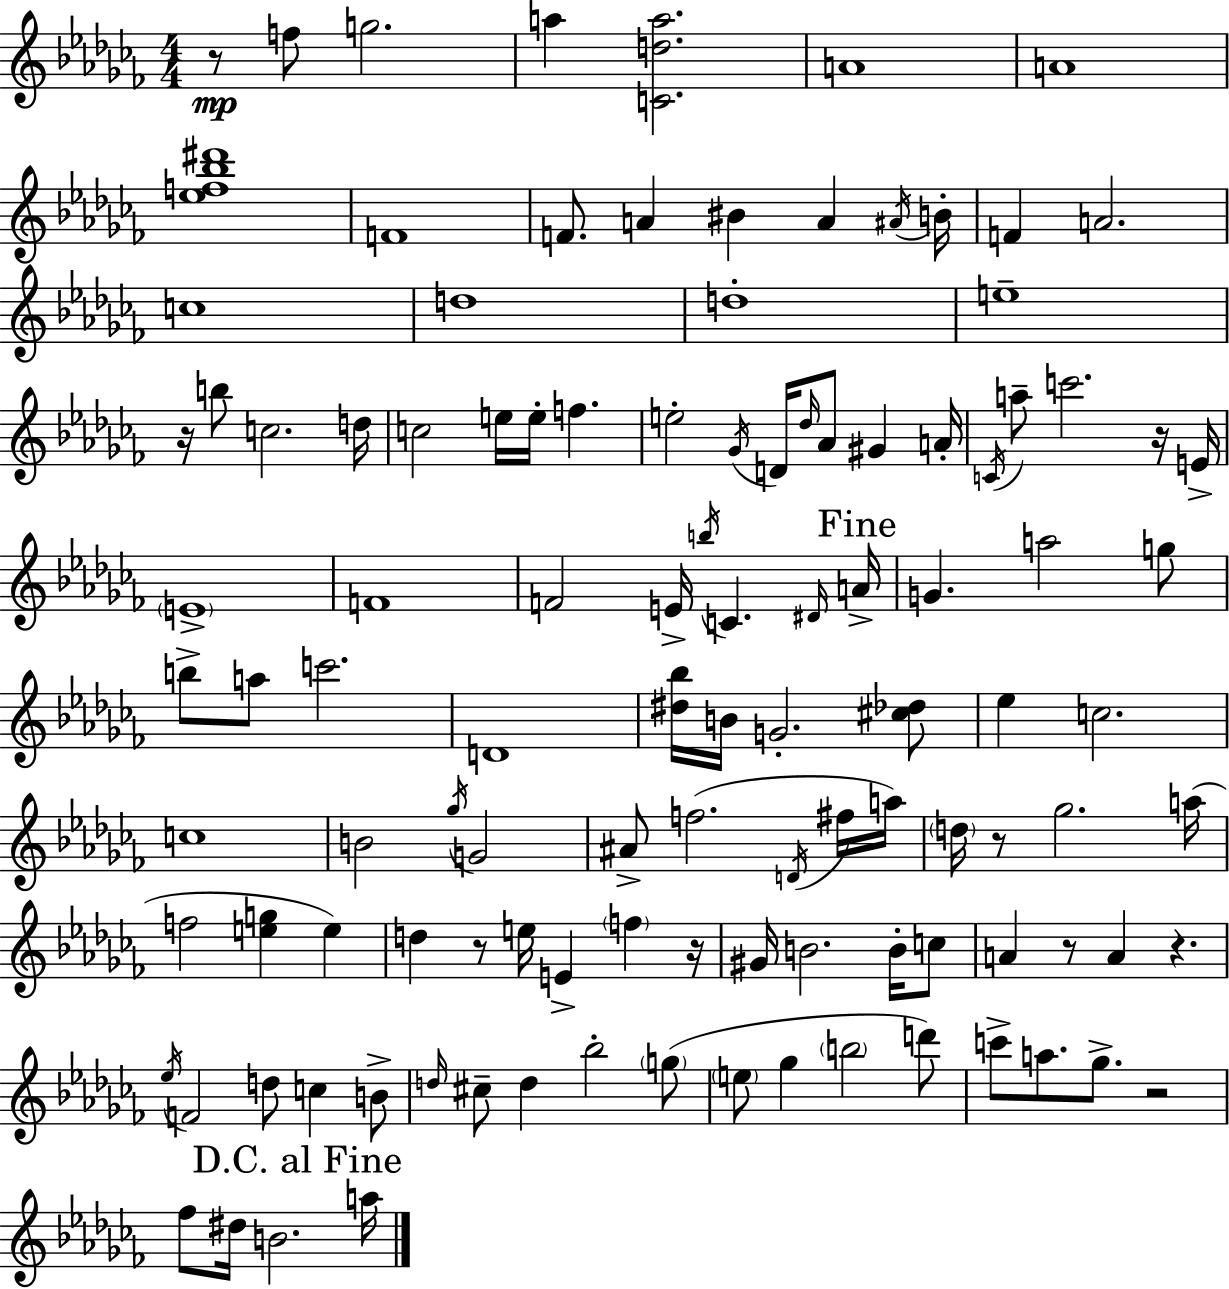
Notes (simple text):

R/e F5/e G5/h. A5/q [C4,D5,A5]/h. A4/w A4/w [Eb5,F5,Bb5,D#6]/w F4/w F4/e. A4/q B#4/q A4/q {A#4/s} B4/s F4/q A4/h. C5/w D5/w D5/w E5/w R/s B5/e C5/h. D5/s C5/h E5/s E5/s F5/q. E5/h {Gb4/s} D4/s {Db5/s} Ab4/e G#4/q A4/s {C4/s} A5/e C6/h. R/s E4/s E4/w F4/w F4/h E4/s {B5/s} C4/q. {D#4/s} A4/s G4/q. A5/h G5/e B5/e A5/e C6/h. D4/w [D#5,Bb5]/s B4/s G4/h. [C#5,Db5]/e Eb5/q C5/h. C5/w B4/h {Gb5/s} G4/h A#4/e F5/h. {D4/s} F#5/s A5/s D5/s R/e Gb5/h. A5/s F5/h [E5,G5]/q E5/q D5/q R/e E5/s E4/q F5/q R/s G#4/s B4/h. B4/s C5/e A4/q R/e A4/q R/q. {Eb5/s} F4/h D5/e C5/q B4/e {D5/s} C#5/e D5/q Bb5/h G5/e E5/e Gb5/q B5/h D6/e C6/e A5/e. Gb5/e. R/h Fb5/e D#5/s B4/h. A5/s